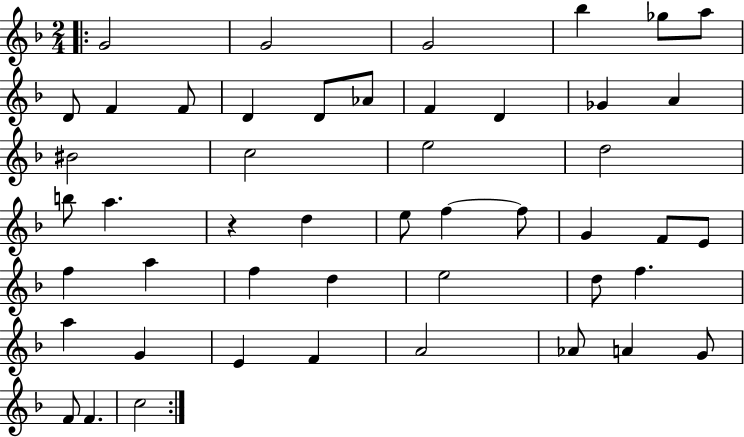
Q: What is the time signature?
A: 2/4